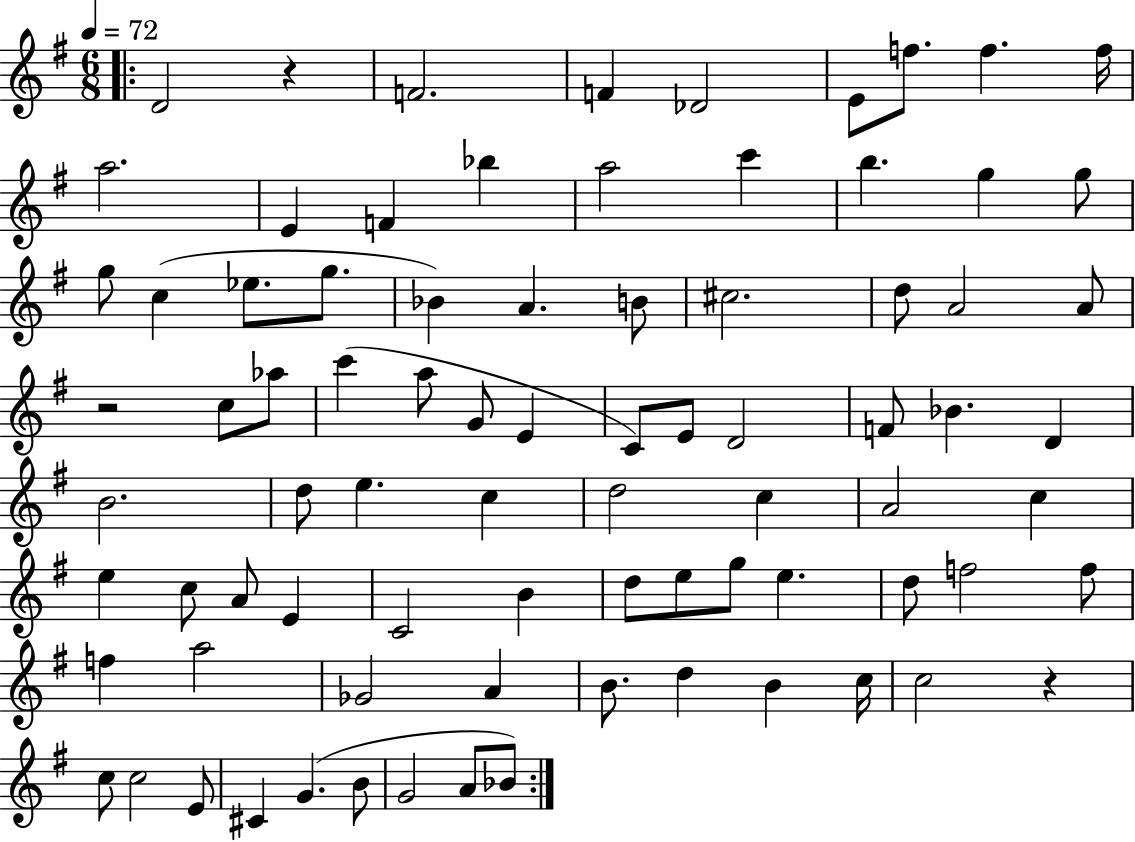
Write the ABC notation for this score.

X:1
T:
M:6/8
L:1/8
Q:1/4=72
K:G
|: D4 z2 | =F6 | =F2 _D4 | E =f3/2 =f3 =f/2 |
a6 | E2 =F2 _b2 | a4 c'2 | b3 g2 g |
g (c2 _e3/2 g3/2 | _B2) A3 =B | ^c6 | d A4 A |
z4 c _a | (c'2 a G E2 | C) E D4 | =F _B3 D2 |
B6 | d e3 c2 | d4 c2 | A4 c2 |
e2 c A E2 | C4 B2 | d e g e3 | d =f4 =f |
=f2 a4 | _G4 A2 | B3/2 d2 B2 c/2 | c4 z2 |
c c4 E | ^C2 (G3 B | G4 A _B) :|